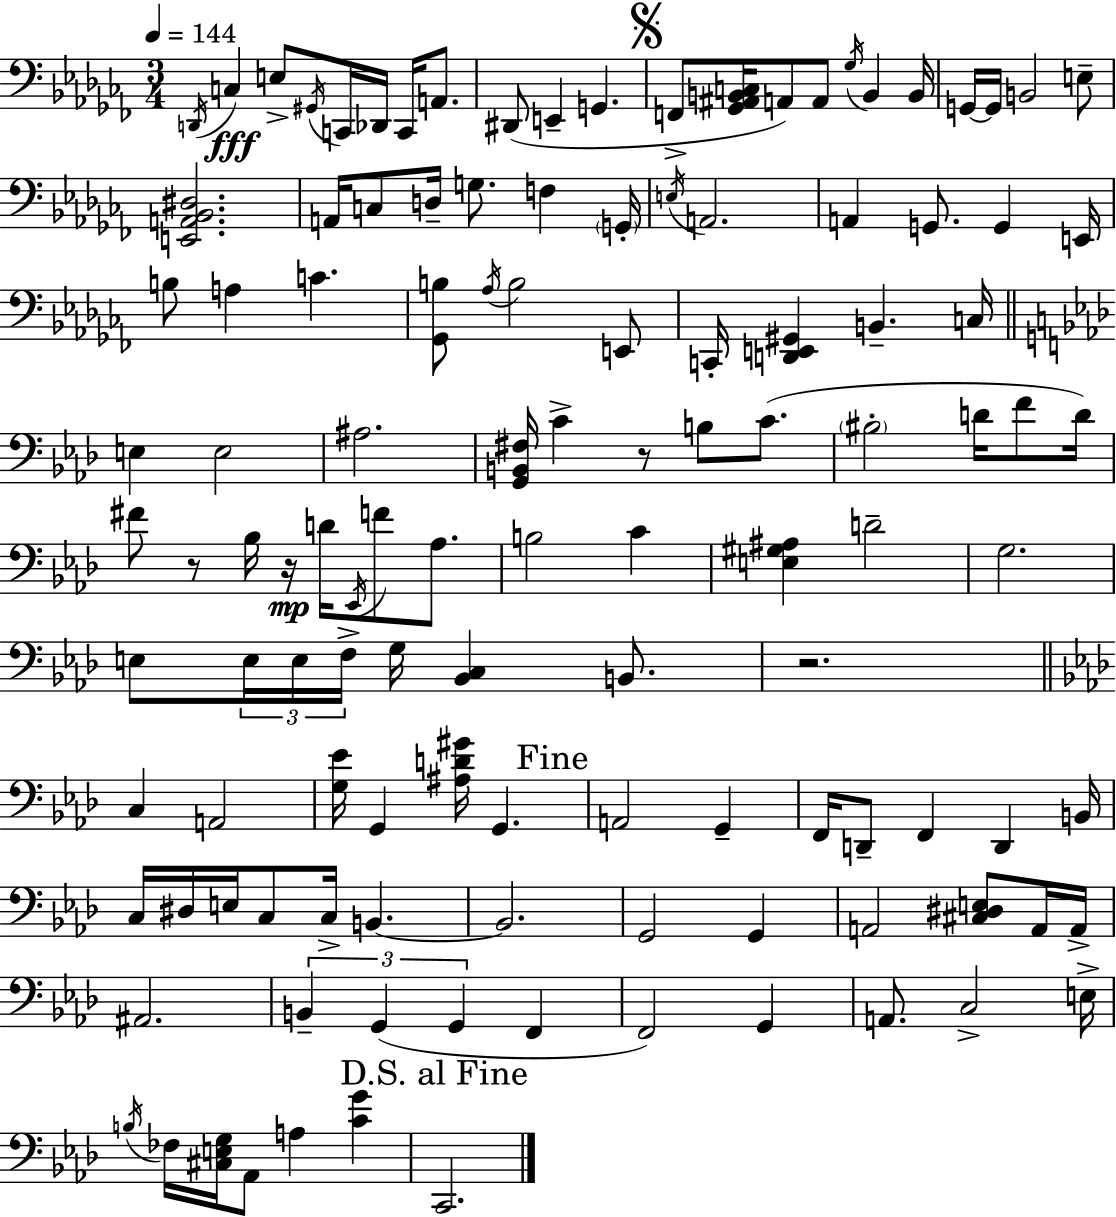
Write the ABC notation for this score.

X:1
T:
M:3/4
L:1/8
Q:1/4=144
K:Abm clef=bass
{/=D,,/2} !fff!=C,2 !accent!=E, {/^G,,/2} =C,,/2 _D,,/2 =C,,/2 =A,,3/2 | (^D,, !tenuto!=E,,2 =G,,3 !segno!| !accent!=F,, [G,,^A,,=B,,=C,]/2 =A,,) =A,, {/G,/2} =B,,2 =B,,/2 | =G,,/2- =G,,/2 =B,,4 !tenuto!=E, |
[=E,,=A,,B,,^D,]6 | =A,,/2 =C, !tenuto!=D,/2 =G,3/2 =F,2 .=G,,/2 | {/=E,/2} =A,,6 | =A,,2 =G,,3/2 =G,,2 =E,,/2 |
=B, =A,2 =C3 | [G,,=B,] {/A,/2} =B,4 =E,, | .=C,,/2 [=D,,=E,,^G,,]2 !tenuto!=B,,3 =C,/2 ||
K:Fm clef=bass
=E,2 =E,4 | ^A,6 | [G,,=B,,^F,]/2 !accent!C2 z =B, (C3/2 | .^B,4 =D/2 F =D/2) |
^F z B,/2 !mp!z/2 =D/2 {/E,,/2} =F A,3/2 | =B,4 C2 | [=E,^G,^A,]2 !tenuto!=D4 | G,6 |
=E, (3=E,/2 =E,/2 !accent!F,/2 G,/2 [B,,C,]2 =B,,3/2 | z6 ||
K:Fm clef=bass
C,2 =A,,4 | [G,E]/2 G,,2 [^A,=D^G]/2 =G,,3 "^Fine"| =A,,4 !tenuto!G,,2 | F,,/2 !tenuto!=D,, F,,2 =D,,2 =B,,/2 |
C,/2 ^D,/2 =E,/2 C, !accent!C,/2 =B,,3- | =B,,6 | G,,4 G,,2 | =A,,4 [^C,^D,=E,] =A,,/2 !accent!=A,,/2 |
^A,,6 | (3!tenuto!=B,,2 (G,,2 G,,2 F,,2 | F,,4) G,,2 | =A,,3/2 !accent!C,4 !accent!=E,/2 |
{/=B,/2} _F,/2 [^C,=E,G,]/2 A,, =A,2 [=CG]2 | C,,6 "^D.S. al Fine"|]